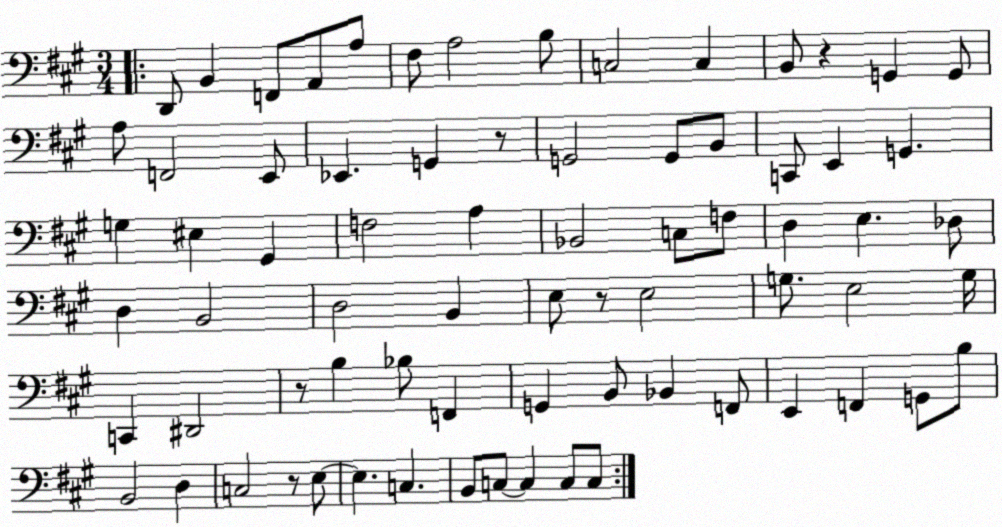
X:1
T:
M:3/4
L:1/8
K:A clef=bass
|: D,, B,,2 =F,, A,, A, | F, A,4 B, | =C,4 =C,2 | B,, z2 =G,,2 =G,, |
A, =F,,4 E,, | _E,,3 =G,,2 z | =G,,4 =G,, B,, | =C,, E,,2 =G,,3 |
=G,2 ^E,2 ^G,,2 | =F,4 A,2 | _B,,4 =C, =F, | D,2 E,3 _D, |
D,2 B,,4 | D,4 B,,2 | E, z E,4 | =G,3/2 E,4 =G,/2 |
=C,,2 ^D,,4 | z B,2 _B, =F,,2 | =G,,2 B,, _B,,2 =F,, | E,,2 =F,,2 =G,, B, |
B,,4 D,2 | =C,4 z E,- | E,3 =C,3 | B,, =C,- =C,2 =C, =C, :|